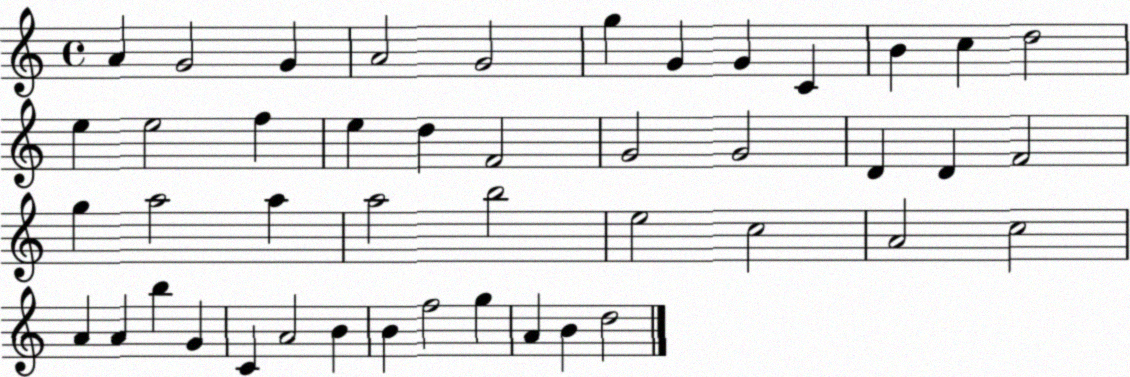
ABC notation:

X:1
T:
M:C
L:1/8
K:C
A2 G4 G2 | A4 G4 | g2 G2 G2 C2 | B2 c2 d4 |
e2 e4 f2 | e2 d2 F4 | G4 G4 | D2 D2 F4 |
g2 a4 a2 | a4 b4 | e4 c4 | A4 c4 |
A2 A2 b2 G2 | C2 A4 B2 | B2 f4 g2 | A2 B2 d4 |]